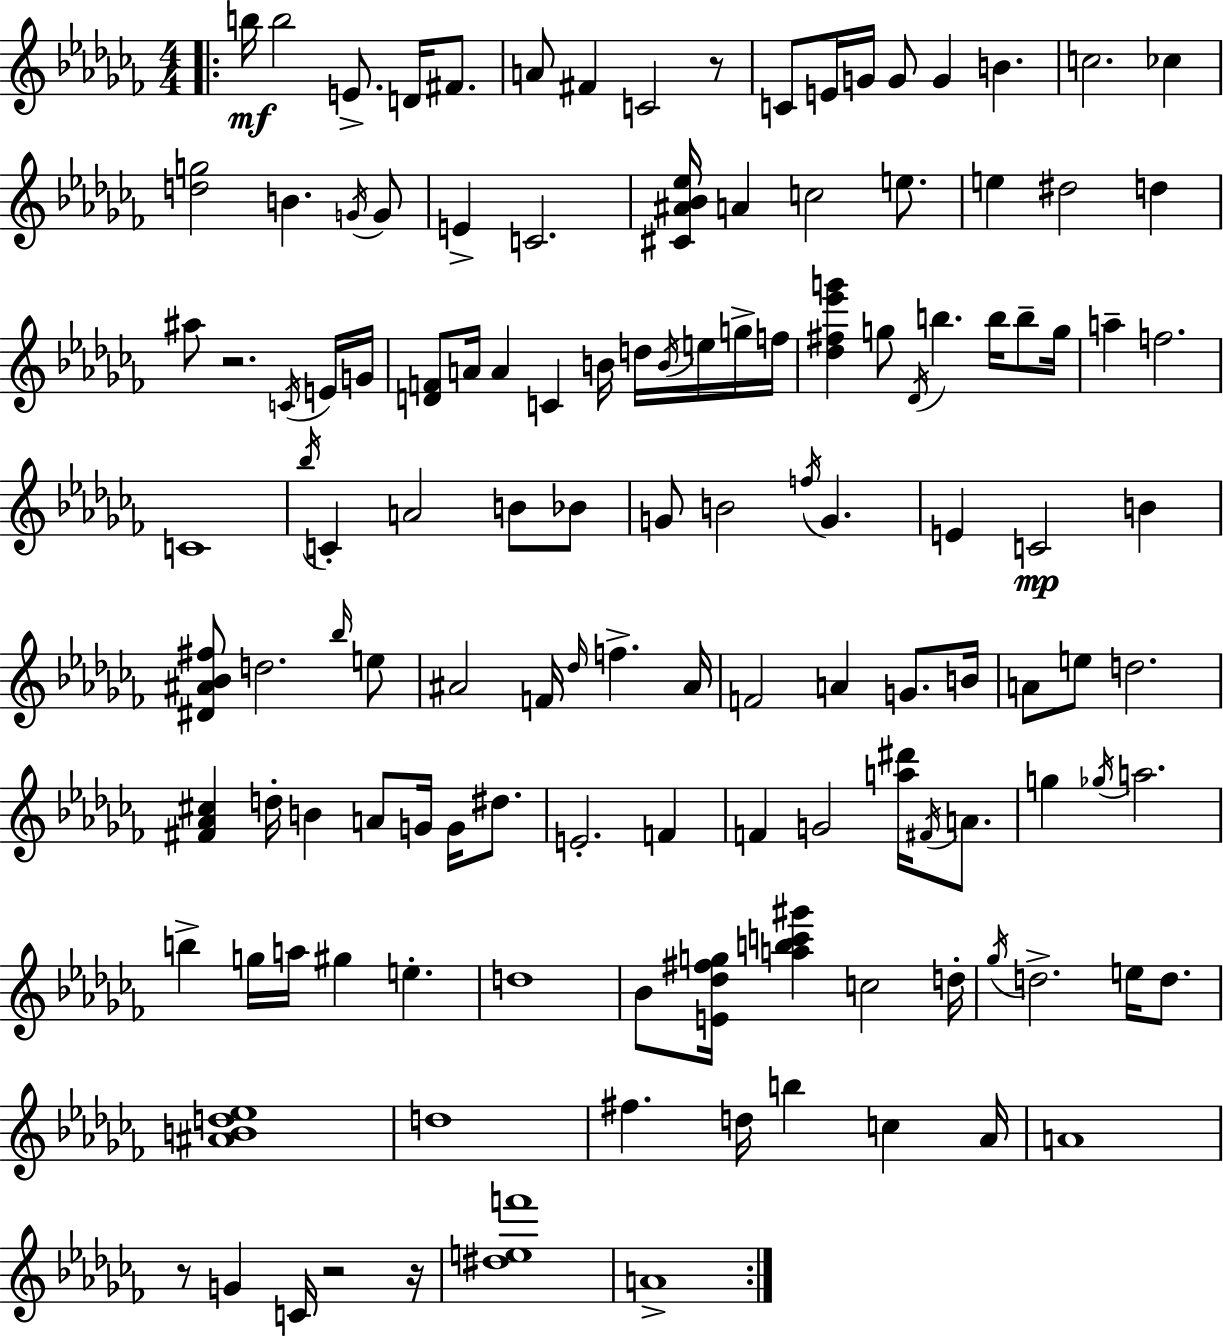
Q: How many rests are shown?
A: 5